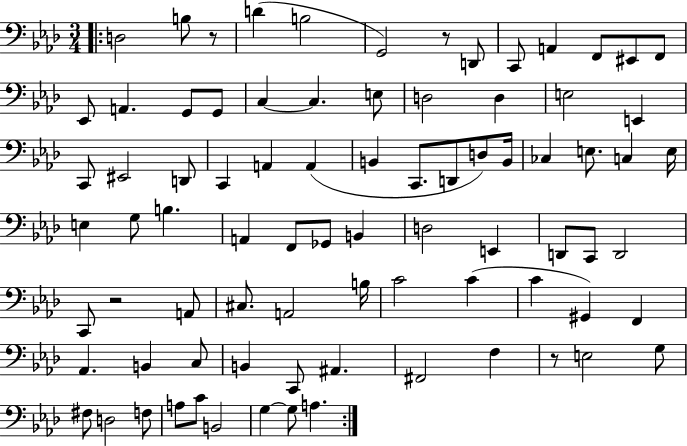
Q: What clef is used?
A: bass